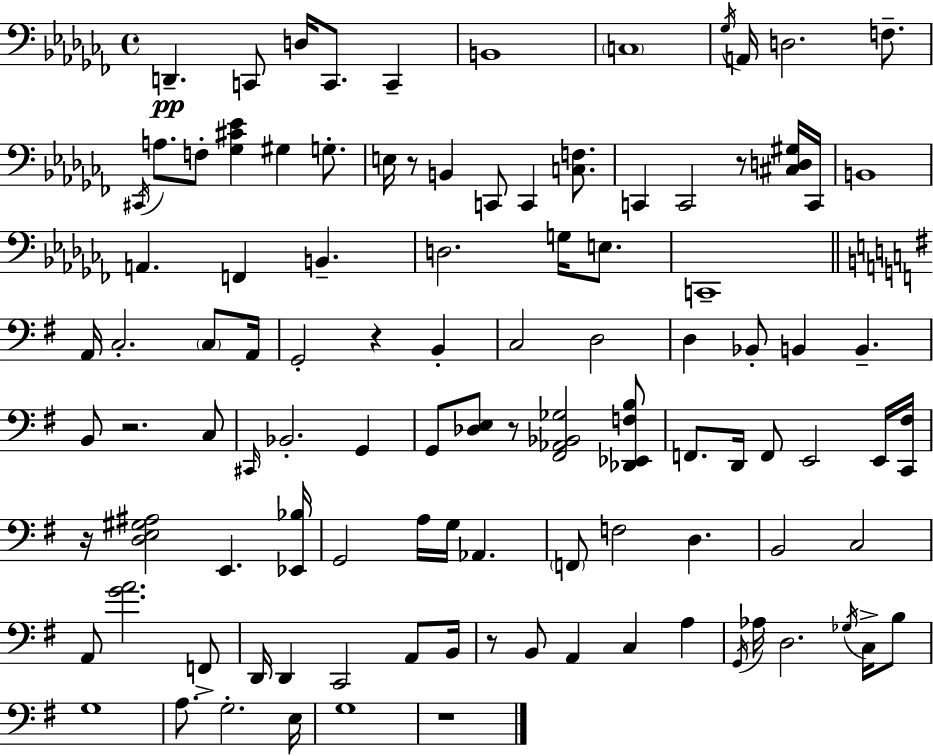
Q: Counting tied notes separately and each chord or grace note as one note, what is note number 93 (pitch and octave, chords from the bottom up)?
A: A3